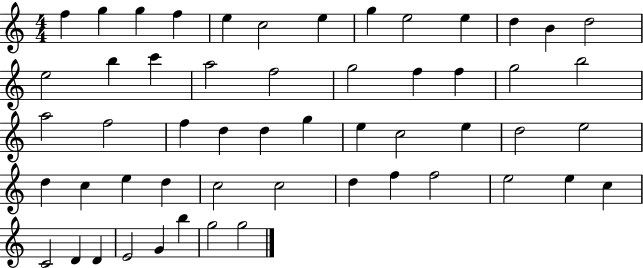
{
  \clef treble
  \numericTimeSignature
  \time 4/4
  \key c \major
  f''4 g''4 g''4 f''4 | e''4 c''2 e''4 | g''4 e''2 e''4 | d''4 b'4 d''2 | \break e''2 b''4 c'''4 | a''2 f''2 | g''2 f''4 f''4 | g''2 b''2 | \break a''2 f''2 | f''4 d''4 d''4 g''4 | e''4 c''2 e''4 | d''2 e''2 | \break d''4 c''4 e''4 d''4 | c''2 c''2 | d''4 f''4 f''2 | e''2 e''4 c''4 | \break c'2 d'4 d'4 | e'2 g'4 b''4 | g''2 g''2 | \bar "|."
}